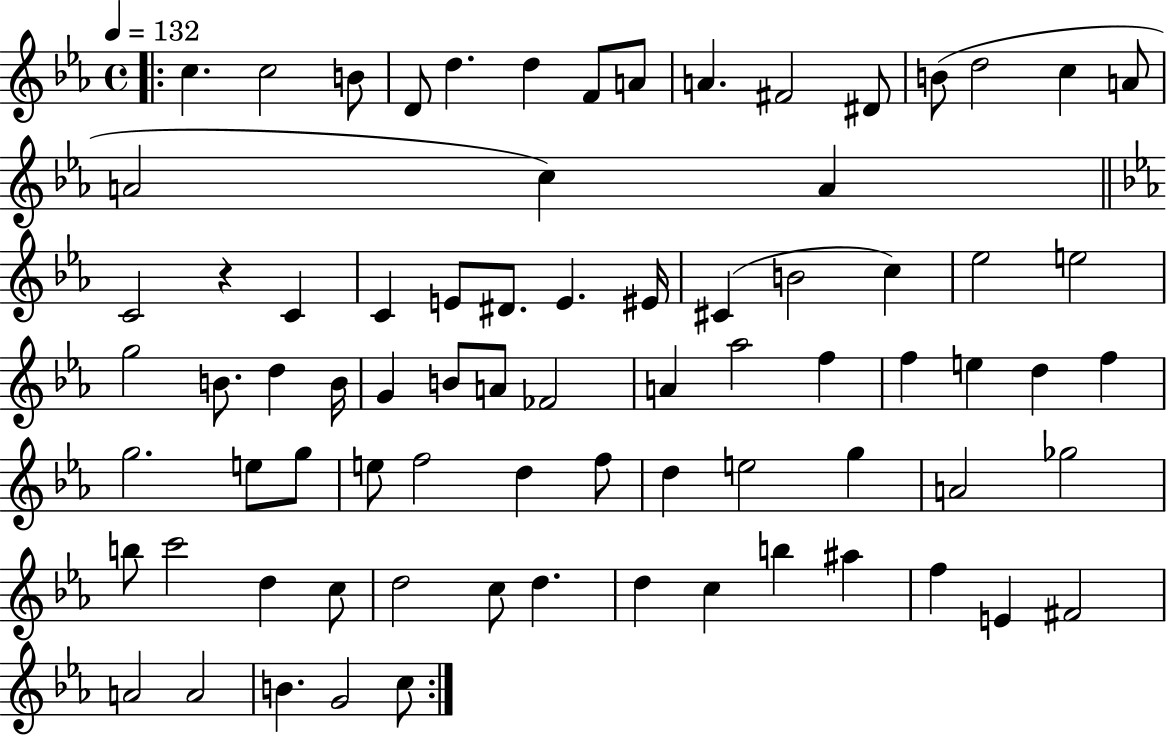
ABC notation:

X:1
T:
M:C
L:1/8
Q:1/4=132
K:Eb
|: c3 c4 =B | D d3 d2 F =A | =A3 ^F4 ^D | (=B d4 c2 =A |
=A4 c2) =A2 ||
K:Cm
C4 z2 C2 | C2 =E ^D3/2 =E3 ^E/2 | (^C2 =B4 =c2) | e4 =e4 |
g4 =B3/2 d2 =B/2 | G2 =B =A _F4 | =A2 _a4 f2 | f2 =e2 d2 f2 |
g6 =e g | =e f4 d2 f | d2 =e4 g2 | =A4 _g4 |
=b c'4 d2 c | d4 c d3 | d2 c2 =b2 ^a2 | f2 =E2 ^F4 |
=A4 =A4 | =B3 G4 c :|